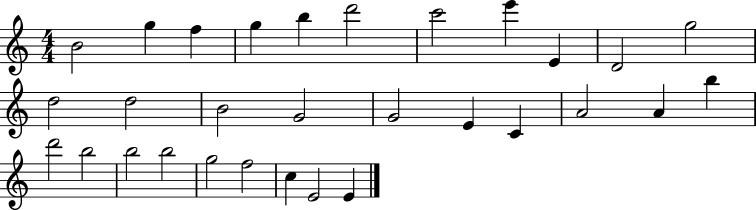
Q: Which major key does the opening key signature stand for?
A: C major